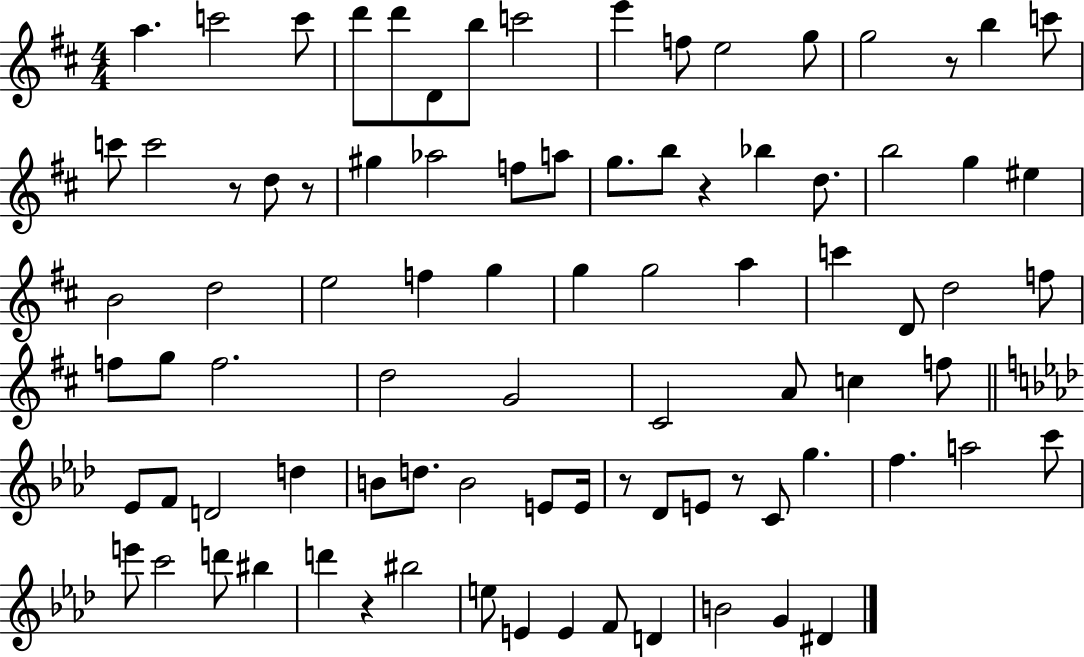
X:1
T:
M:4/4
L:1/8
K:D
a3 =c'4 =c' | d' d' D b =c'4 | e'2 =f e4 g | g4 z b2 =c' |
=c' =c'4 z d z | ^g2 _a4 =f =a | g3/2 b z2 _b2 d3/2 | b4 g2 ^e2 |
B4 d4 | e4 =f2 g2 | g2 g4 a2 | =c'2 D d4 =f |
=f g =f6 | d4 G4 | C4 A =c2 =f ||
K:Fm
E F =D4 =d2 | =B =d3/2 =B4 =E =E/2 | z D =E z C g3 | f3 =a4 c' |
=e' c'4 =d' ^b2 | =d'2 z2 ^b4 | =e =E2 =E2 F =D2 | =B4 G2 ^D2 |]